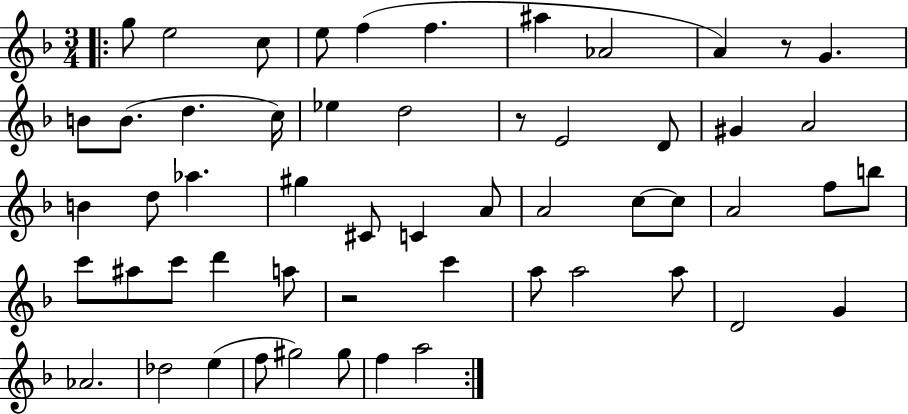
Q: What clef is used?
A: treble